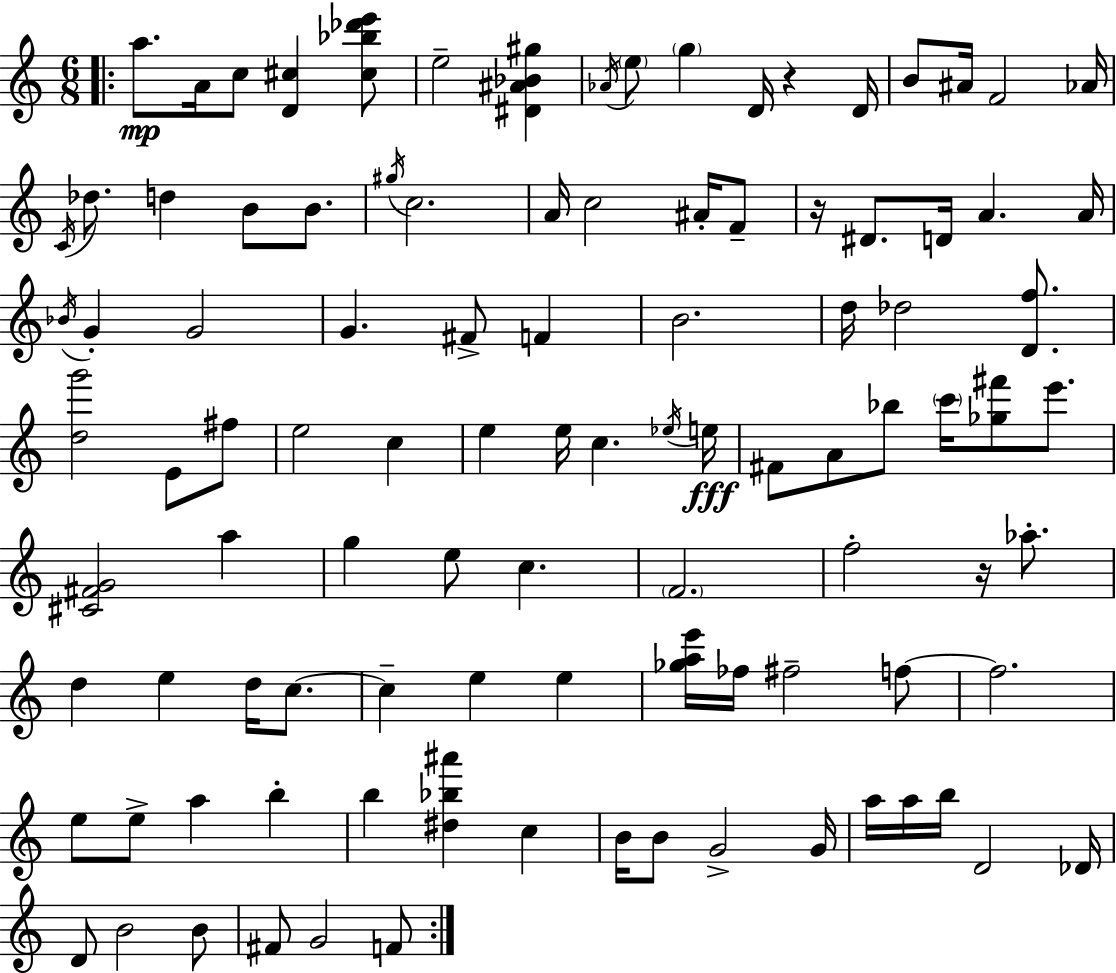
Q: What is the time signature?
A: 6/8